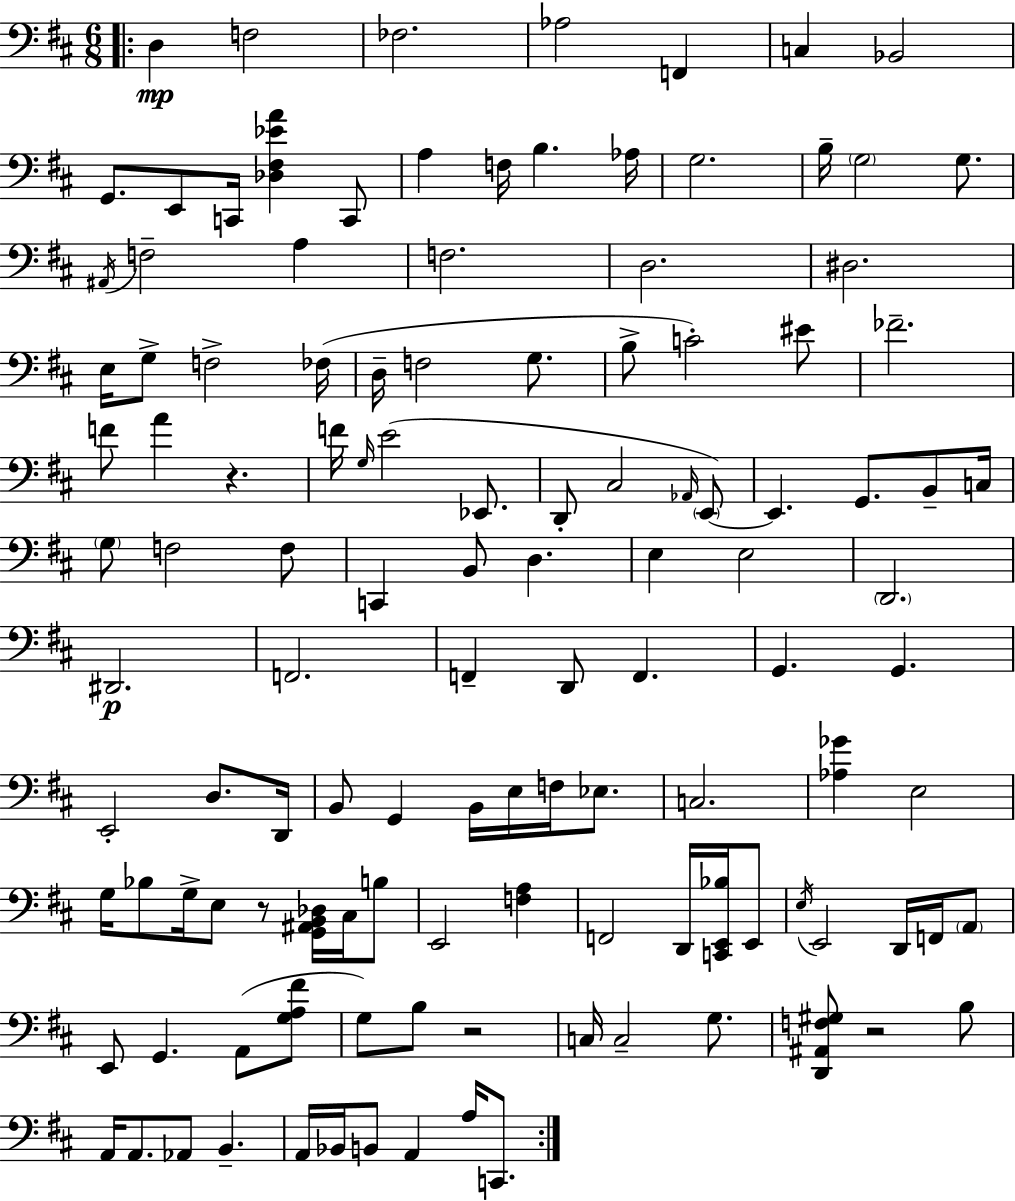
X:1
T:
M:6/8
L:1/8
K:D clef=bass
|: !mp!D,2 =F,4 | _F,6 | _A,4 =F,,2 | =C,2 _B,,4 |
G,,3/2 E,, =C,,/2 [_D,F,_EA]2 =C,, | A,2 =F,/2 B,3 _A,/2 | G,6 | !tenuto!B,/2 G,4 G,3/2 |
{/^A,,/2} !tenuto!=F,4 =A,2 | =F,6 | D,6 | ^D,6 |
E,/2 !accent!G, !accent!=F,4 (_F,/2 | !tenuto!D,/2 =F,4 G,3/2 | !accent!B, .=C4) ^E | !tenuto!_F6 |
=F A2 z3 | =F/2 {G,/2} (E4 _E,,3/2 | .D,, C,4 {_A,,/2} E,,-) | E,,3 G,,3/2 !tenuto!B,, =C,/2 |
G, =F,4 =F, | =C,,2 B,, D,3 | E,2 E,4 | D,,6 |
!p!^D,,6 | =F,,6 | !tenuto!=F,,2 D,, =F,,3 | G,,3 G,,3 |
.E,,4 D,3/2 D,,/2 | B,, G,,2 B,,/2 E,/2 =F,/2 _E,3/2 | =C,6 | [_A,_G]2 E,4 |
G,/2 _B, !accent!G,/2 E, z [G,,^A,,=B,,_D,]/2 C,/2 =B, | E,,4 [=F,A,]2 | =F,,4 D,,/2 [=C,,E,,_B,]/2 E,, | {/E,/2} E,,4 D,,/2 =F,,/2 A,, |
E,, G,,3 (A,, [G,A,F] | G,) B, z4 | =C,/2 !tenuto!=C,4 G,3/2 | [D,,^A,,=F,^G,] z4 B, |
A,,/2 A,,3/2 _A,, !tenuto!B,,3 | A,,/2 _B,,/2 =B,, A,,2 A,/2 =C,,3/2 :|